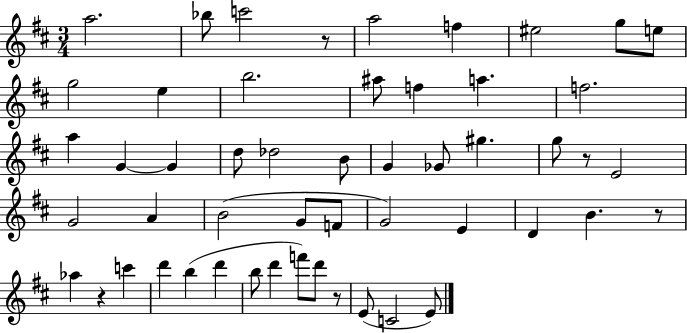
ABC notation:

X:1
T:
M:3/4
L:1/8
K:D
a6 | _b =c'4 z | a4 =f2 | ^e4 g =e |
g4 e2 | b6 | ^a =f2 =a3 | =f6 |
a2 G2- G2 | d _d4 B | G2 _G ^g3 | g z E4 |
G4 A2 | (B4 G =F | G4) E2 | D2 B3 z |
_a2 z2 =c'2 | d'2 (b2 d'2 | b d'2 =f') d' z | (E =C4 E) |]